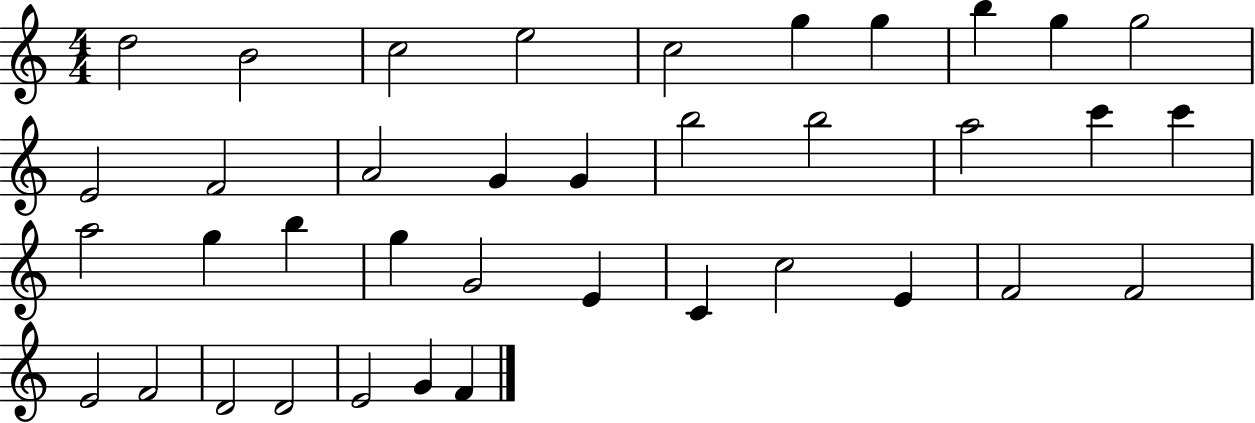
X:1
T:
M:4/4
L:1/8
K:C
d4 B4 | c4 e4 | c4 g2 g2 | b2 g2 g4 |
E4 F4 | A4 G2 G2 | b4 b4 | a4 c'2 c'2 |
a4 g2 b2 | g2 G4 E2 | C2 c4 E2 | F4 F4 |
E4 F4 | D4 D4 | E4 G2 F2 |]